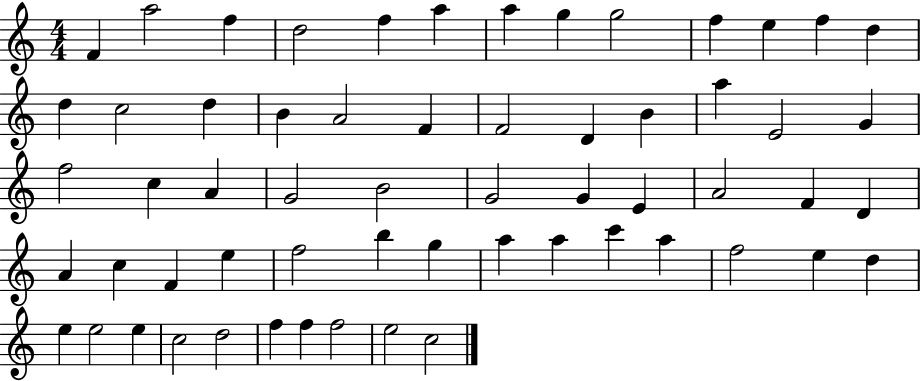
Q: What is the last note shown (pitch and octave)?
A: C5